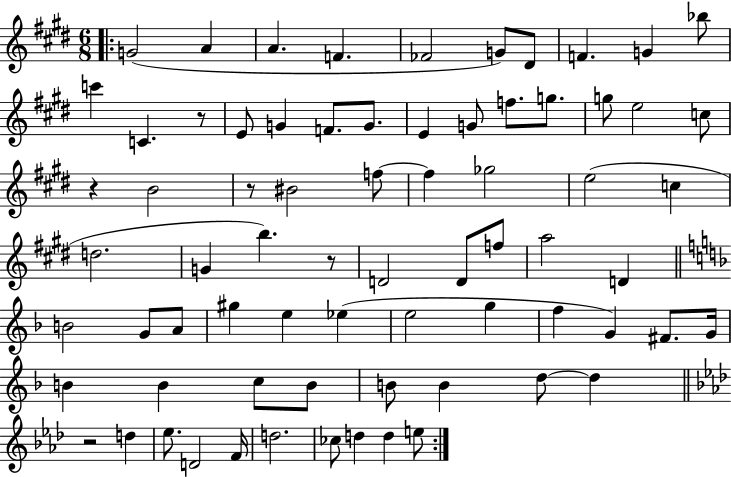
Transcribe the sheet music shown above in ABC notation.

X:1
T:
M:6/8
L:1/8
K:E
|: (=G4 A2 | A3 =F3 | _F4 =G) D | =F3 =G2 _b |
=c'2 =C3 z | E =G2 =F3/2 =G3/2 | E2 =G =f3/2 =g3/2 | =g e4 =c |
z2 B4 | z ^B4 =f- | =f2 _g4 | (e4 =c2 |
=d6 | =G2 b3) z | =D4 =D =f | a4 =D2 ||
K:F
=B4 G A | ^g2 e2 (_e2 | e4 g2 | f2 G2) ^F3/2 G/2 |
=B2 =B2 c =B | =B =B2 d- d2 ||
K:Fm
z4 =d2 | e3/2 =D4 F/2 | =d6 | _c =d2 =d2 =e :|